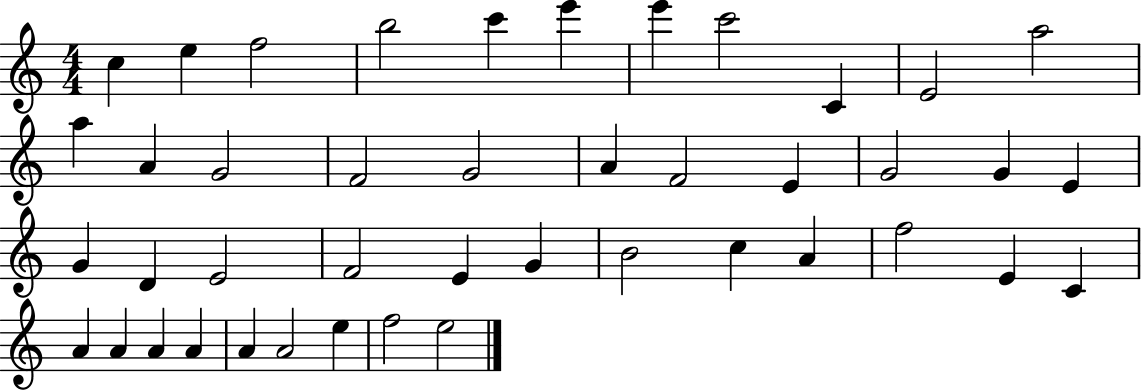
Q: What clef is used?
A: treble